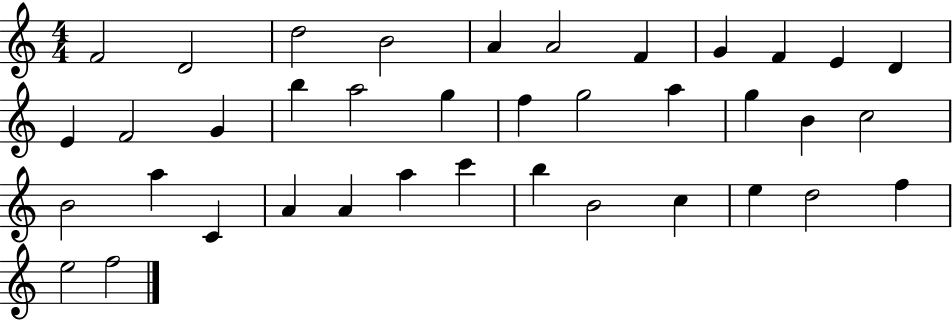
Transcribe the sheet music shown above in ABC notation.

X:1
T:
M:4/4
L:1/8
K:C
F4 D4 | d4 B4 | A2 A4 F2 | G2 F2 E2 D2 |
E2 F4 G2 | b2 a4 g2 | f2 g4 a2 | g2 B2 c4 |
B4 a2 C2 | A2 A2 a2 c'2 | b2 B4 c2 | e2 d4 f2 |
e4 f4 |]